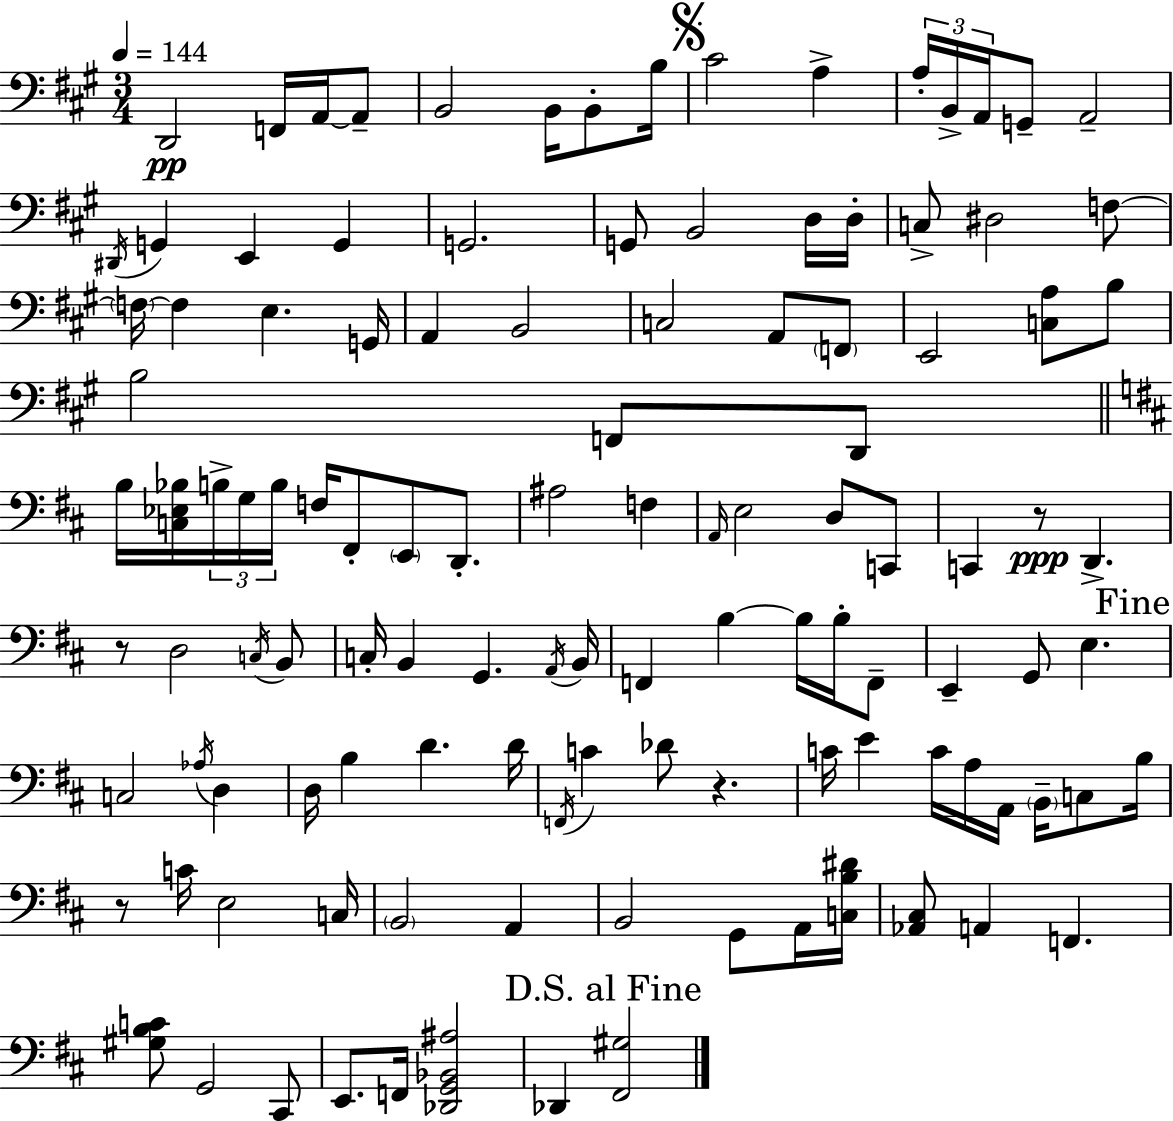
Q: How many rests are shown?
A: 4